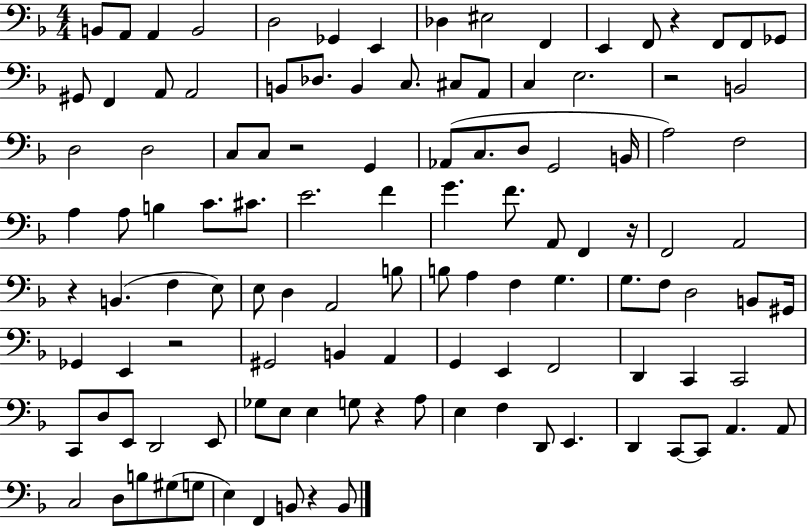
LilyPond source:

{
  \clef bass
  \numericTimeSignature
  \time 4/4
  \key f \major
  b,8 a,8 a,4 b,2 | d2 ges,4 e,4 | des4 eis2 f,4 | e,4 f,8 r4 f,8 f,8 ges,8 | \break gis,8 f,4 a,8 a,2 | b,8 des8. b,4 c8. cis8 a,8 | c4 e2. | r2 b,2 | \break d2 d2 | c8 c8 r2 g,4 | aes,8( c8. d8 g,2 b,16 | a2) f2 | \break a4 a8 b4 c'8. cis'8. | e'2. f'4 | g'4. f'8. a,8 f,4 r16 | f,2 a,2 | \break r4 b,4.( f4 e8) | e8 d4 a,2 b8 | b8 a4 f4 g4. | g8. f8 d2 b,8 gis,16 | \break ges,4 e,4 r2 | gis,2 b,4 a,4 | g,4 e,4 f,2 | d,4 c,4 c,2 | \break c,8 d8 e,8 d,2 e,8 | ges8 e8 e4 g8 r4 a8 | e4 f4 d,8 e,4. | d,4 c,8~ c,8 a,4. a,8 | \break c2 d8 b8 gis8( g8 | e4) f,4 b,8 r4 b,8 | \bar "|."
}